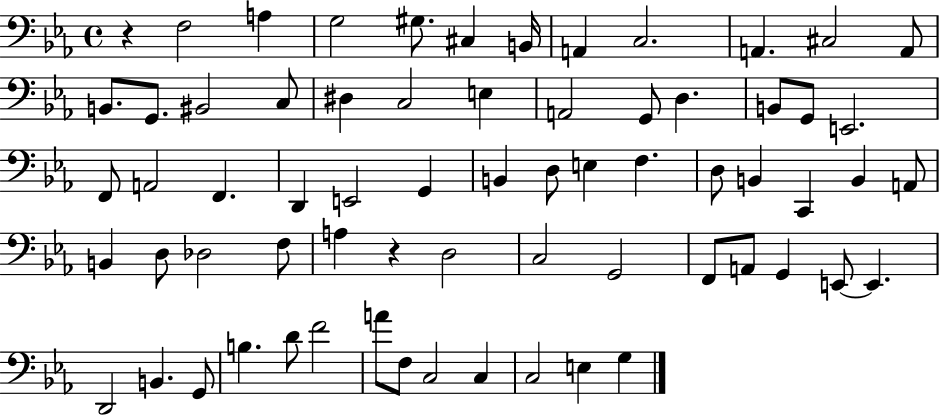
X:1
T:
M:C
L:1/8
K:Eb clef=bass
z2 F,4 =A,2 | G,4 ^G,3/2 ^C,2 =B,,/2 | =A,,2 C,6 | =A,,3 ^C,4 =A,, |
=B,,3/2 G,,3/2 ^B,,4 C, | ^D,2 C,4 =E,2 | =A,,4 G,, D,3 | =B,, G,, =E,,6 |
F,, =A,,4 F,,3 | D,,2 =E,,4 G,,2 | =B,,2 D, =E,2 F,3 | D, =B,,2 C,,2 =B,,2 =A,, |
=B,,2 D, _D,4 F, | =A,2 z2 D,4 | C,4 G,,4 | F,, =A,, G,,2 =E,,- =E,,3 |
D,,4 =B,,3 G,, | =B,3 D F4 | =A F, C,4 C,2 | C,4 =E,2 G,2 |]